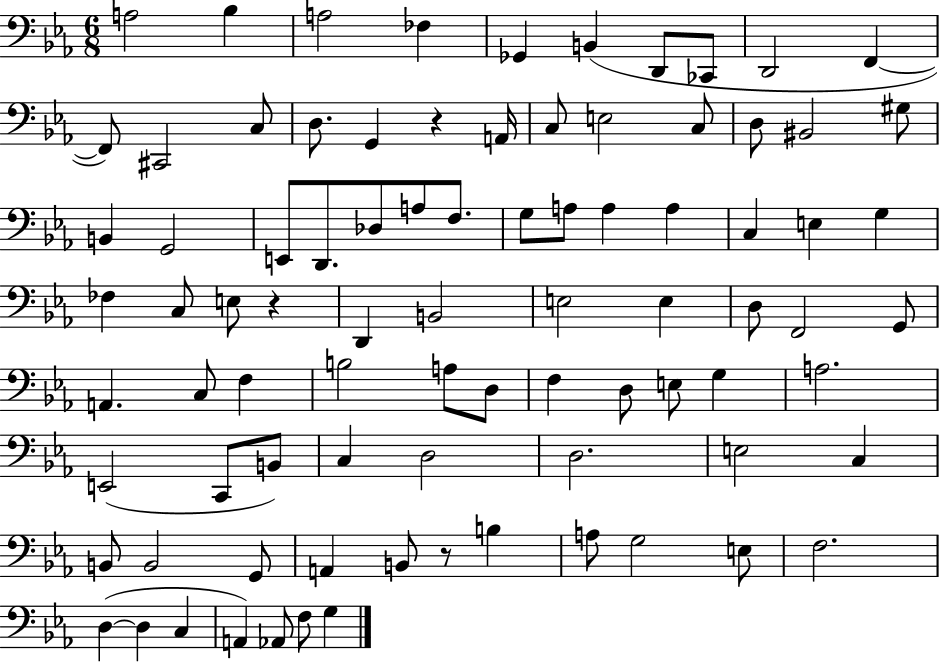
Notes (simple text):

A3/h Bb3/q A3/h Fb3/q Gb2/q B2/q D2/e Cb2/e D2/h F2/q F2/e C#2/h C3/e D3/e. G2/q R/q A2/s C3/e E3/h C3/e D3/e B#2/h G#3/e B2/q G2/h E2/e D2/e. Db3/e A3/e F3/e. G3/e A3/e A3/q A3/q C3/q E3/q G3/q Fb3/q C3/e E3/e R/q D2/q B2/h E3/h E3/q D3/e F2/h G2/e A2/q. C3/e F3/q B3/h A3/e D3/e F3/q D3/e E3/e G3/q A3/h. E2/h C2/e B2/e C3/q D3/h D3/h. E3/h C3/q B2/e B2/h G2/e A2/q B2/e R/e B3/q A3/e G3/h E3/e F3/h. D3/q D3/q C3/q A2/q Ab2/e F3/e G3/q